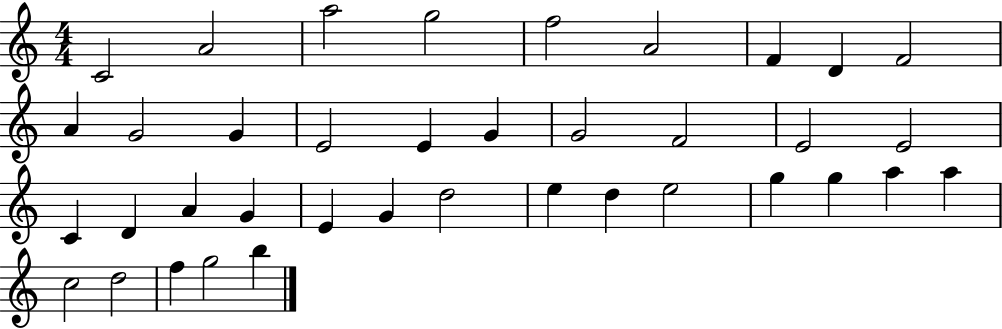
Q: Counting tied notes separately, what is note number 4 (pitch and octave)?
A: G5